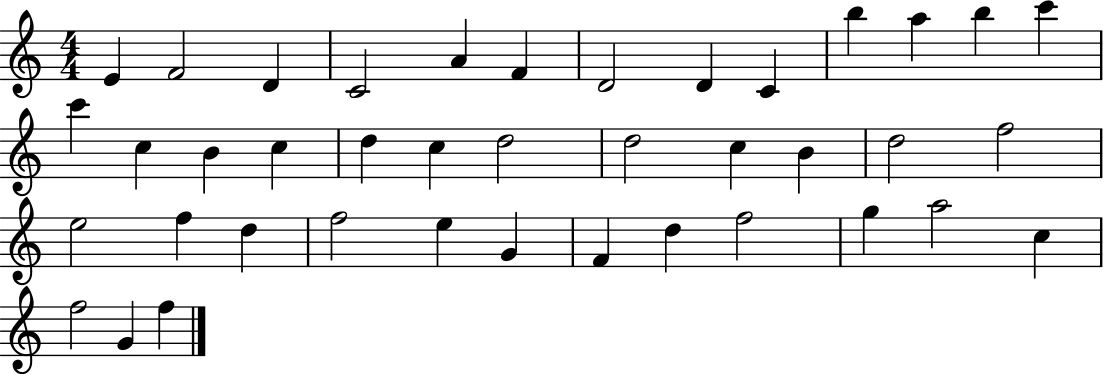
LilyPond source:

{
  \clef treble
  \numericTimeSignature
  \time 4/4
  \key c \major
  e'4 f'2 d'4 | c'2 a'4 f'4 | d'2 d'4 c'4 | b''4 a''4 b''4 c'''4 | \break c'''4 c''4 b'4 c''4 | d''4 c''4 d''2 | d''2 c''4 b'4 | d''2 f''2 | \break e''2 f''4 d''4 | f''2 e''4 g'4 | f'4 d''4 f''2 | g''4 a''2 c''4 | \break f''2 g'4 f''4 | \bar "|."
}